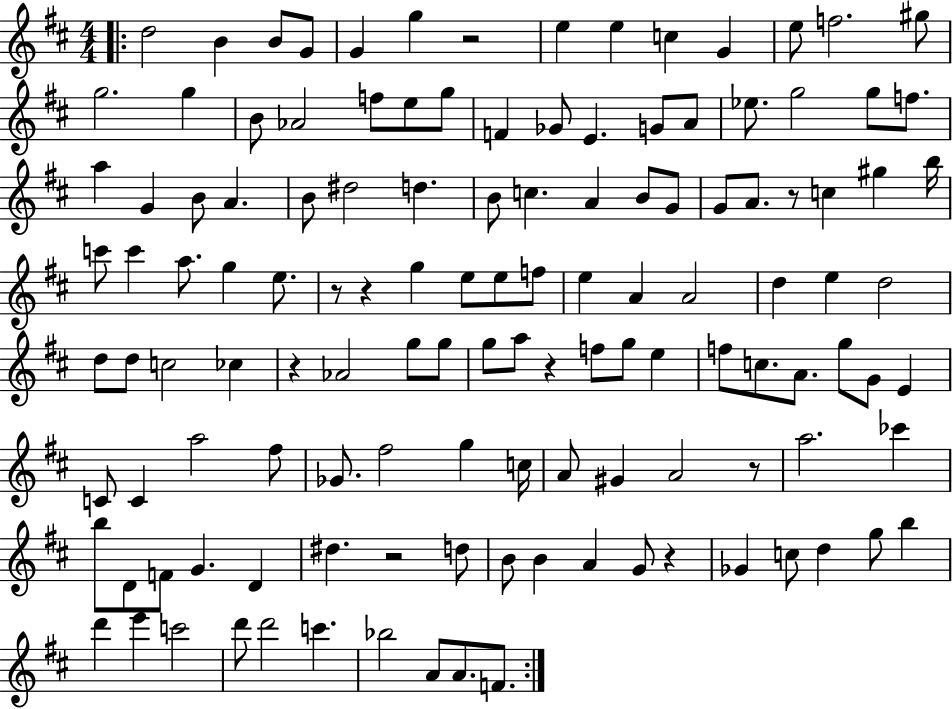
D5/h B4/q B4/e G4/e G4/q G5/q R/h E5/q E5/q C5/q G4/q E5/e F5/h. G#5/e G5/h. G5/q B4/e Ab4/h F5/e E5/e G5/e F4/q Gb4/e E4/q. G4/e A4/e Eb5/e. G5/h G5/e F5/e. A5/q G4/q B4/e A4/q. B4/e D#5/h D5/q. B4/e C5/q. A4/q B4/e G4/e G4/e A4/e. R/e C5/q G#5/q B5/s C6/e C6/q A5/e. G5/q E5/e. R/e R/q G5/q E5/e E5/e F5/e E5/q A4/q A4/h D5/q E5/q D5/h D5/e D5/e C5/h Cb5/q R/q Ab4/h G5/e G5/e G5/e A5/e R/q F5/e G5/e E5/q F5/e C5/e. A4/e. G5/e G4/e E4/q C4/e C4/q A5/h F#5/e Gb4/e. F#5/h G5/q C5/s A4/e G#4/q A4/h R/e A5/h. Cb6/q B5/e D4/e F4/e G4/q. D4/q D#5/q. R/h D5/e B4/e B4/q A4/q G4/e R/q Gb4/q C5/e D5/q G5/e B5/q D6/q E6/q C6/h D6/e D6/h C6/q. Bb5/h A4/e A4/e. F4/e.